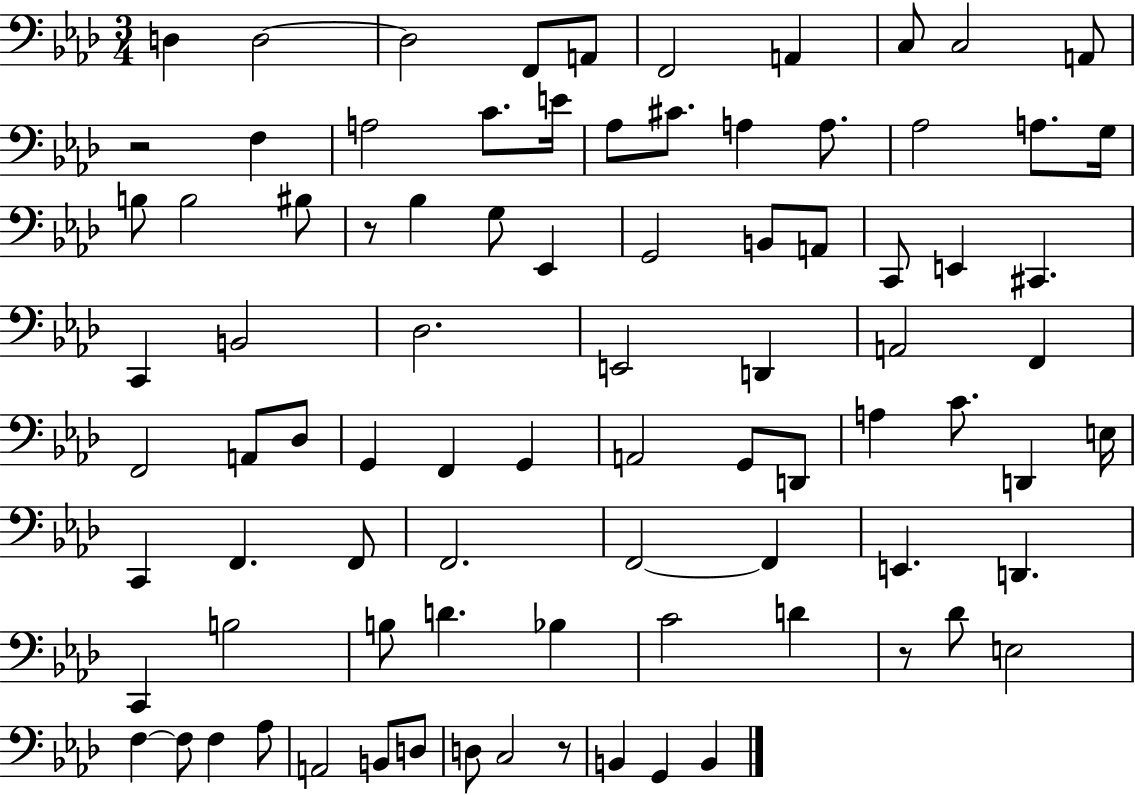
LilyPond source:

{
  \clef bass
  \numericTimeSignature
  \time 3/4
  \key aes \major
  d4 d2~ | d2 f,8 a,8 | f,2 a,4 | c8 c2 a,8 | \break r2 f4 | a2 c'8. e'16 | aes8 cis'8. a4 a8. | aes2 a8. g16 | \break b8 b2 bis8 | r8 bes4 g8 ees,4 | g,2 b,8 a,8 | c,8 e,4 cis,4. | \break c,4 b,2 | des2. | e,2 d,4 | a,2 f,4 | \break f,2 a,8 des8 | g,4 f,4 g,4 | a,2 g,8 d,8 | a4 c'8. d,4 e16 | \break c,4 f,4. f,8 | f,2. | f,2~ f,4 | e,4. d,4. | \break c,4 b2 | b8 d'4. bes4 | c'2 d'4 | r8 des'8 e2 | \break f4~ f8 f4 aes8 | a,2 b,8 d8 | d8 c2 r8 | b,4 g,4 b,4 | \break \bar "|."
}